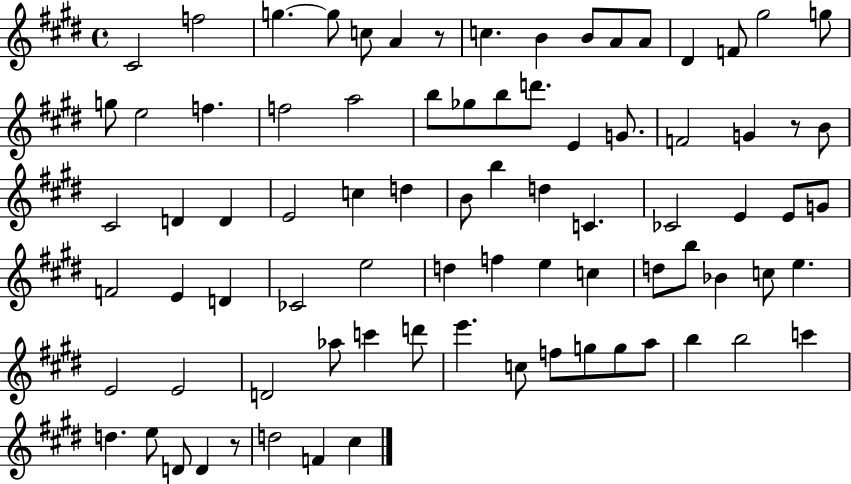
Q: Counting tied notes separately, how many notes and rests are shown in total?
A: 82